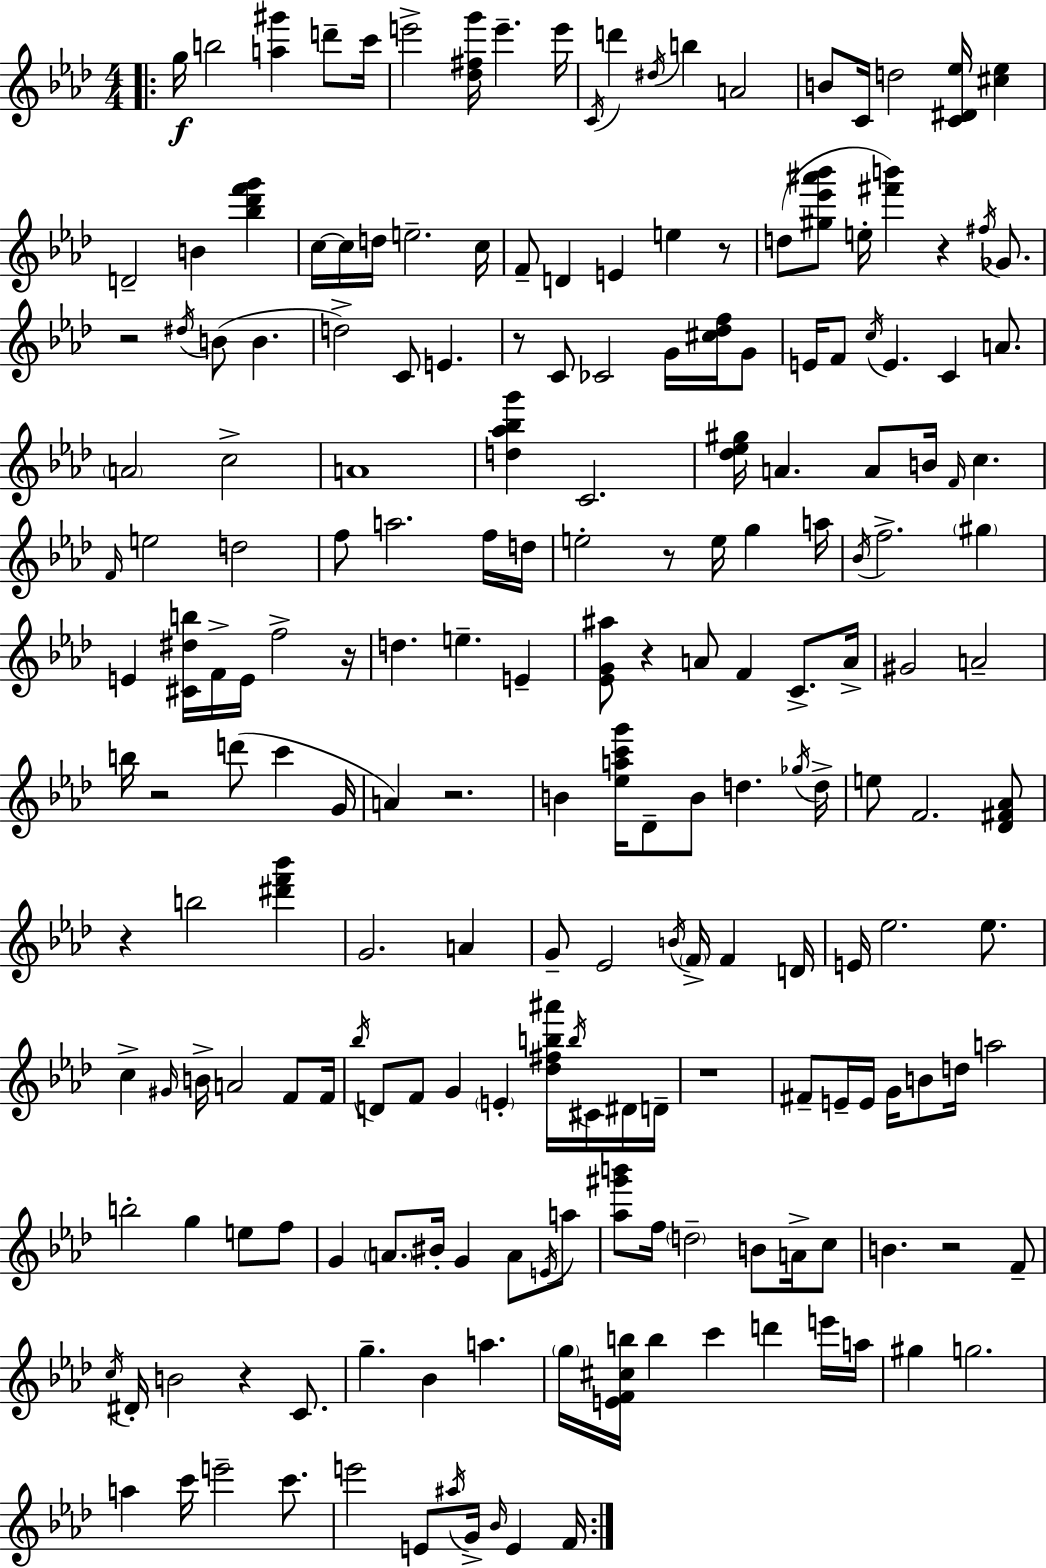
X:1
T:
M:4/4
L:1/8
K:Ab
|: !f!g/2 =b4 [=a^g']2 !tenuto!=d' c'/2 | !accent!=e'4 [d^fg']/2 !tenuto!=e'3 =e'/2 | {/C/2} =d'2 {/^d/2} =b2 =A4 | =B C/2 =d4 [C^De]/2 [^ce]2 |
!tenuto!=D4 =B2 [_b_d'f'g']2 | c/2- c/2 =d/2 !tenuto!=e6 c/2 | !tenuto!F =D2 =E2 =e2 z | (=d [^ge'^a'b'] .=e/2 [^f'=b']2) z2 {/^f/2} _G3/2 |
z4 {/^d/2} (=B =B3 | !accent!=d4) C =E3 | z C _C4 G/2 [^cdf]/2 G | =E/2 F {/c/2} =E3 C2 =A3/2 |
=A4 !accent!c4 | =A8 | [=dabg']2 C6 | [de^g]/2 =A3 =A =B/2 {F/2} c3 |
{F/2} =e4 =d4 | f =a6 f/2 =d/2 | .=e4 z =e/2 g2 =a/2 | {/B/2} !accent!f6 ^g2 |
=E2 [^C^d=b]/2 !accent!F/2 =E/2 !accent!f4 z/2 | =d3 !tenuto!=e3 !tenuto!=E2 | [EG^a] z2 =A F2 !accent!C3/2 !accent!=A/2 | ^G4 !tenuto!=A4 |
=b/2 z4 (=d' c'2 G/2 | =A2) z6 | =B2 [e=ac'g']/2 !tenuto!D =B =d3 {/_g/2} !accent!=d/2 | =e F6 [D^FA] |
z2 =b4 [^d'f'_b']2 | G6 =A2 | !tenuto!G E4 {/=B/2} !accent!F/2 F2 =D/2 | =E/2 _e6 _e3/2 |
!accent!c2 {^G/2} !accent!=B/2 =A4 F F/2 | {/b/2} =D F G2 .=E2 [_d^f=b^a']/2 {/=b/2} ^C/2 ^D/2 !tenuto!=D/2 | z8 | !tenuto!^F !tenuto!=E/2 =E/2 G/2 =B =d/2 =a4 |
.=b4 g2 =e f | G2 =A3/2 .^B/2 G2 =A {/=E/2} =a | [a^g'=b'] f/2 !tenuto!=d4 =B !accent!=A/2 c | =B3 z4 !tenuto!F |
{/c/2} .^D/2 =B4 z2 C3/2 | !tenuto!g3 B2 =a3 | g/2 [=EF^c=b]/2 =b2 =c'2 =d'2 =e'/2 =a/2 | ^g2 =g6 |
=a2 c'/2 !tenuto!=e'4 c'3/2 | =e'4 =E {/^a/2} !accent!G/2 {B/2} =E2 F/2 :|